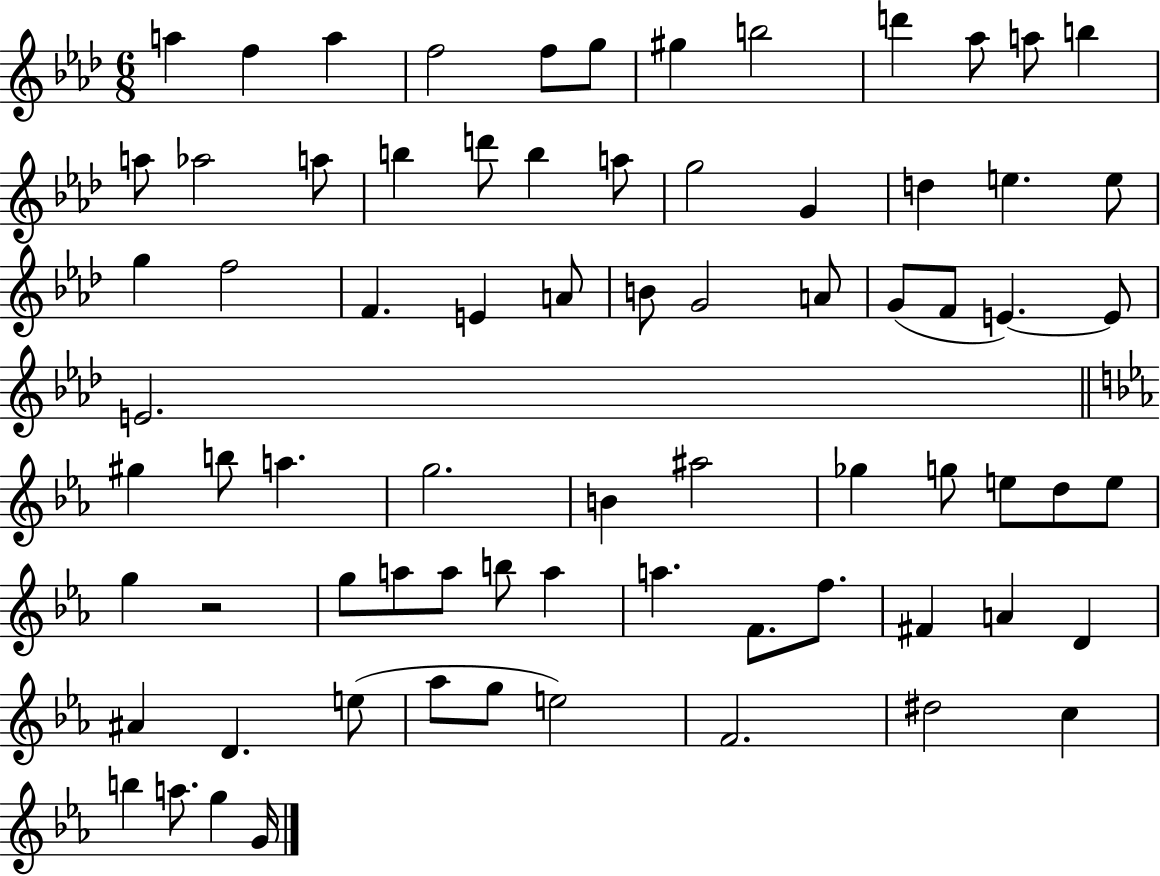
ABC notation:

X:1
T:
M:6/8
L:1/8
K:Ab
=a2 f2 =a2 | f4 f g | ^g2 =b4 | =d'2 a =a =b2 |
=a _a4 =a | =b2 =d' =b2 =a | g4 G2 | =d2 =e3 =e |
g2 f4 | F3 =E2 =A | =B G4 =A | (G F =E3-) =E |
=E6 ||
K:Cm
^g2 =b =a3 | g6 | =B2 ^a4 | _g2 =g =e d =e |
g2 z4 | g =a =a =b =a2 | =a3 F3/2 f3/2 | ^F2 =A2 D2 |
^A2 D3 (=e | a g =e4) | F6 | ^d4 c2 |
=b2 =a3/2 g2 G/2 |]